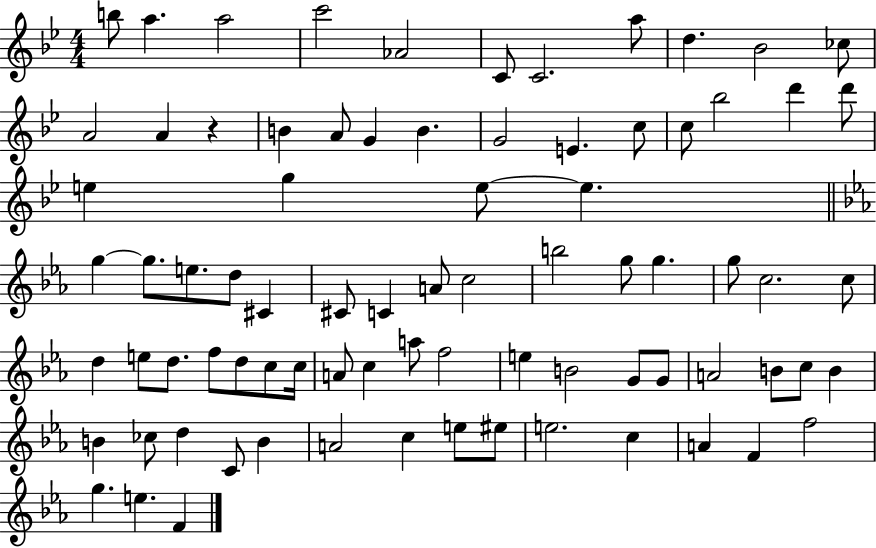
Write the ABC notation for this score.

X:1
T:
M:4/4
L:1/8
K:Bb
=b a3 a4 | c'4 _A4 | C C6 a | d3 B4 _c |
A4 A2 z2 | =B2 A G2 =B3 | G4 =E3 c | c b4 d'2 d' |
=e2 g2 =e- =e3 ||
K:Eb
g2- g3/2 =e3/2 d ^C2 | ^C =C2 =A =c4 | =b4 g g3 | g c6 c |
d2 =e d3/2 f d c c/2 | =A c2 =a f4 | =e2 =B4 G G | =A4 =B c =B2 |
=B2 _c d2 =C =B2 | =A4 c2 =e ^e | =e6 c2 | =A2 F2 f4 |
g3 =e3 F2 |]